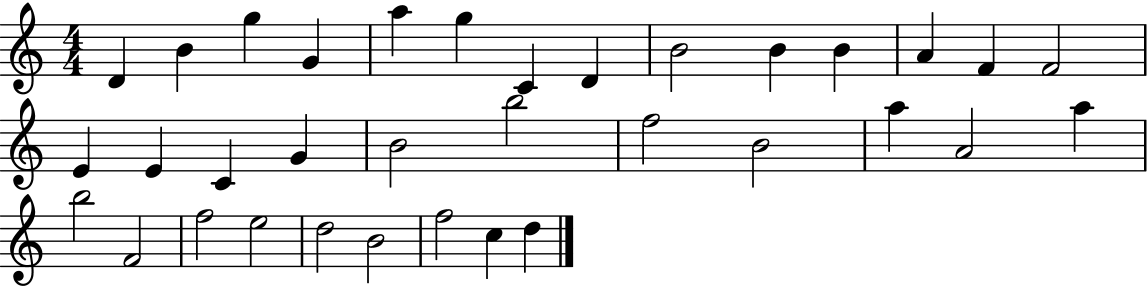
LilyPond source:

{
  \clef treble
  \numericTimeSignature
  \time 4/4
  \key c \major
  d'4 b'4 g''4 g'4 | a''4 g''4 c'4 d'4 | b'2 b'4 b'4 | a'4 f'4 f'2 | \break e'4 e'4 c'4 g'4 | b'2 b''2 | f''2 b'2 | a''4 a'2 a''4 | \break b''2 f'2 | f''2 e''2 | d''2 b'2 | f''2 c''4 d''4 | \break \bar "|."
}